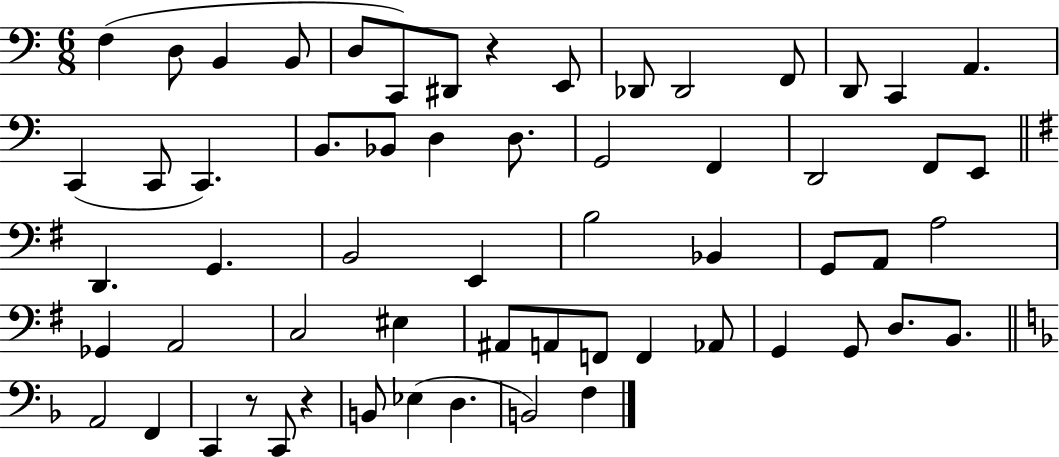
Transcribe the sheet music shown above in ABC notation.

X:1
T:
M:6/8
L:1/8
K:C clef=bass
(F,2 D, B,,2 B,, | D, C,,) ^D,, z2 E,, | _D,, _D,,4 F,, | D,, C,,2 A,,3 |
(C,,2 C,, C,,3) | B,,3/2 _B,, D,2 D,3/2 | G,,4 F,,2 | D,,4 F,, E,, ||
K:Em clef=bass
D,,3 G,,3 | B,,4 E,,2 | B,4 _B,,2 | G,, A,, A,4 |
_G,,2 A,,4 | C,4 ^E,2 | ^A,, =A,, =F,, =F,,2 _A,, | G,,2 G,, D,3/2 B,,3/2 ||
K:F clef=bass
A,,4 F,,2 | C,,2 z C,, z2 | =B,, (_E,2 D,3 | =B,,4) F,2 |]